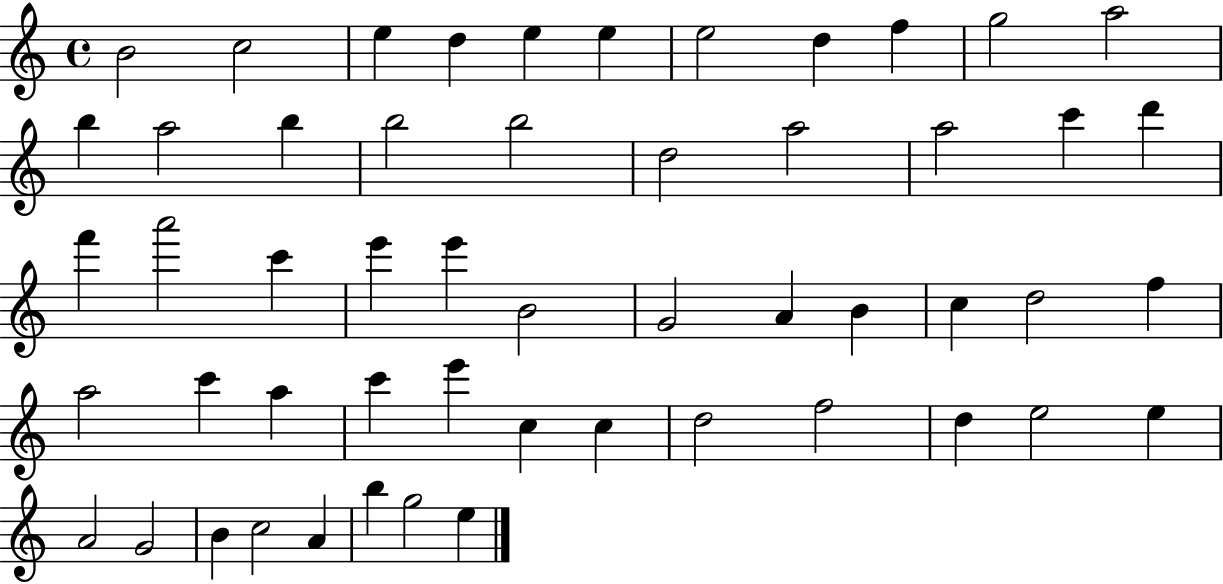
{
  \clef treble
  \time 4/4
  \defaultTimeSignature
  \key c \major
  b'2 c''2 | e''4 d''4 e''4 e''4 | e''2 d''4 f''4 | g''2 a''2 | \break b''4 a''2 b''4 | b''2 b''2 | d''2 a''2 | a''2 c'''4 d'''4 | \break f'''4 a'''2 c'''4 | e'''4 e'''4 b'2 | g'2 a'4 b'4 | c''4 d''2 f''4 | \break a''2 c'''4 a''4 | c'''4 e'''4 c''4 c''4 | d''2 f''2 | d''4 e''2 e''4 | \break a'2 g'2 | b'4 c''2 a'4 | b''4 g''2 e''4 | \bar "|."
}